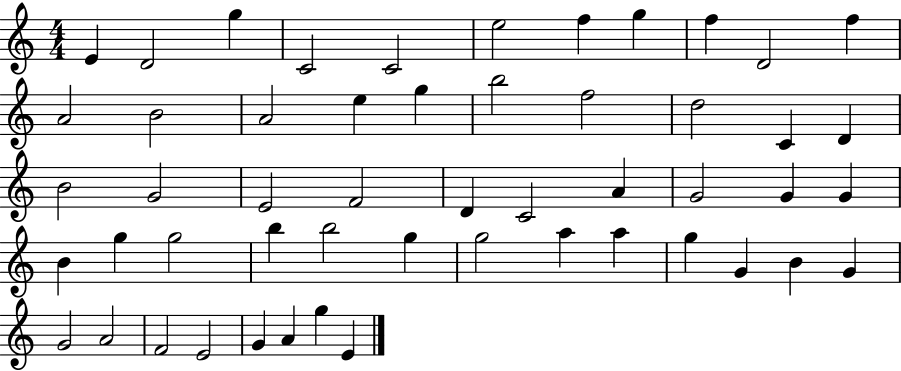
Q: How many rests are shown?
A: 0